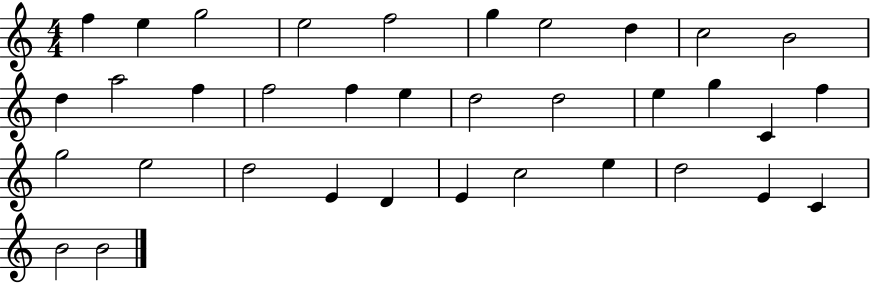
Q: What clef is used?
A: treble